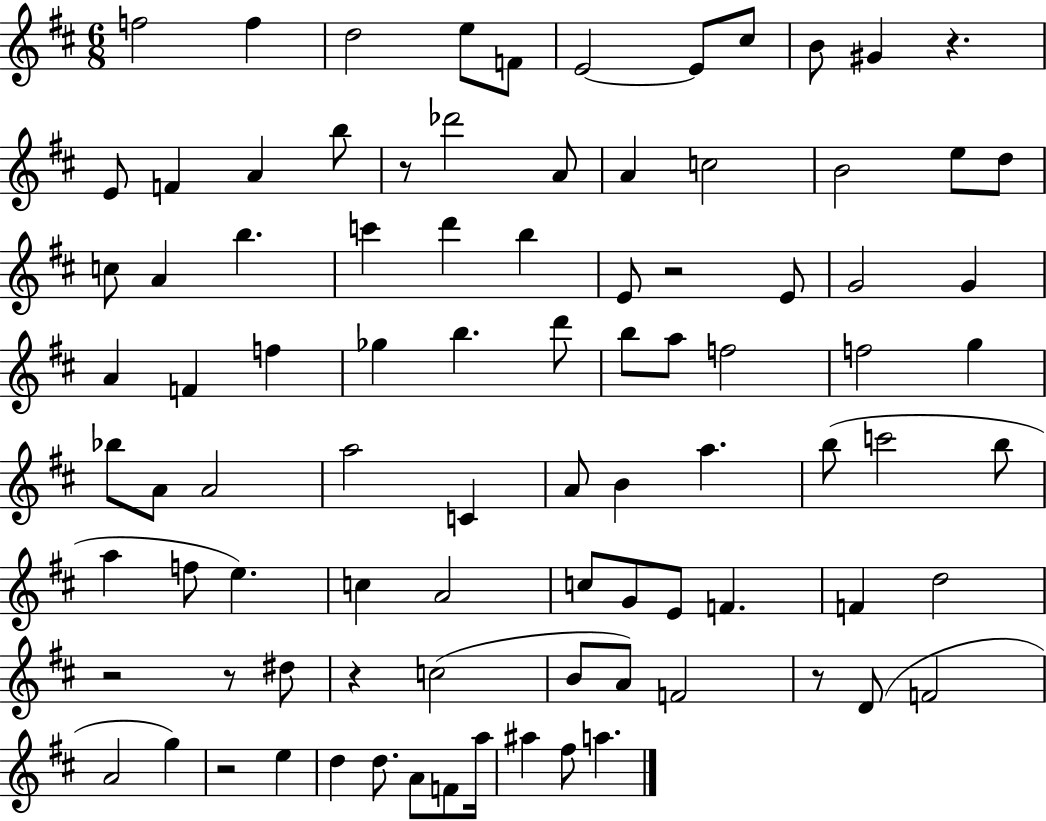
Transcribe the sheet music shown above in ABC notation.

X:1
T:
M:6/8
L:1/8
K:D
=f4 =f2 | d4 e =F | E4- E c | B ^G2 z3 |
E =F2 A2 b | z _d'4 A | A2 =c4 | B4 e d |
=c A2 b3 | =c'2 d'2 b2 | E z4 E | G4 G2 |
A2 =F2 =f2 | _g2 b3 d' | b a =f4 | =f4 g2 |
_b A A4 | a4 =C2 | A B2 a3 | (b =c'4 b |
a2 =f e3) | =c2 A4 | =c G E =F3 | =F2 d4 |
z4 z ^d | z2 (=c4 | B A) =F4 | z (D =F4 |
A4 g2) | z4 e2 | d2 d3/2 A =F a/2 | ^a2 f =a3 |]